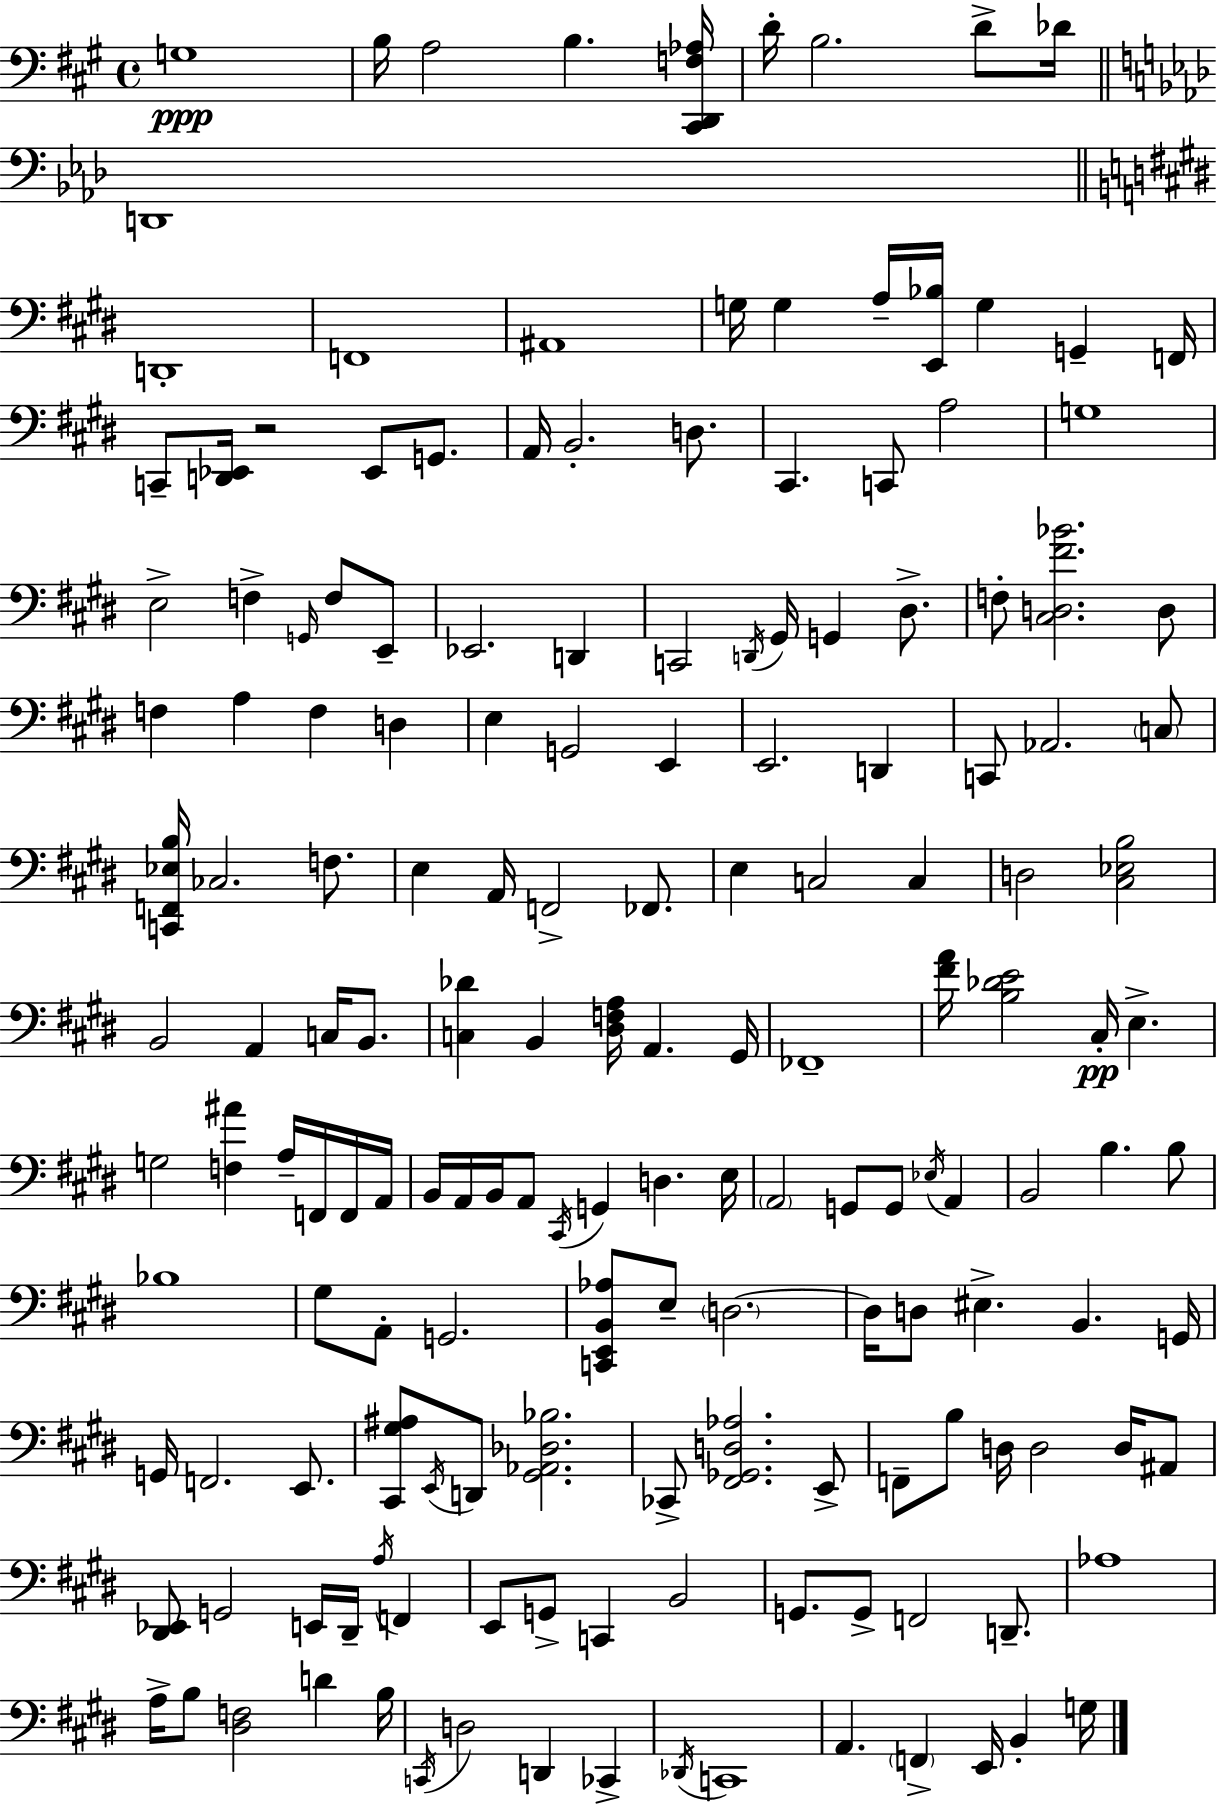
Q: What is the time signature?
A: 4/4